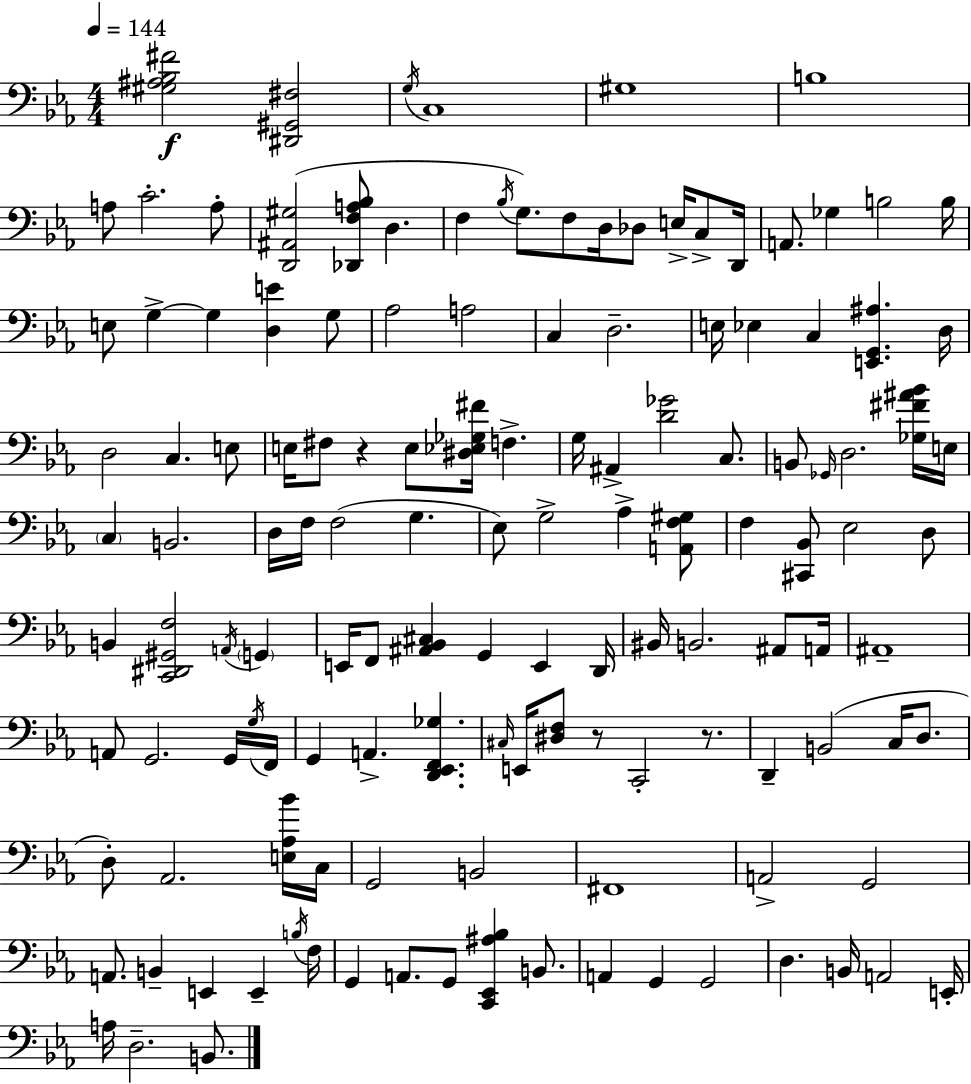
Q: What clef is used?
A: bass